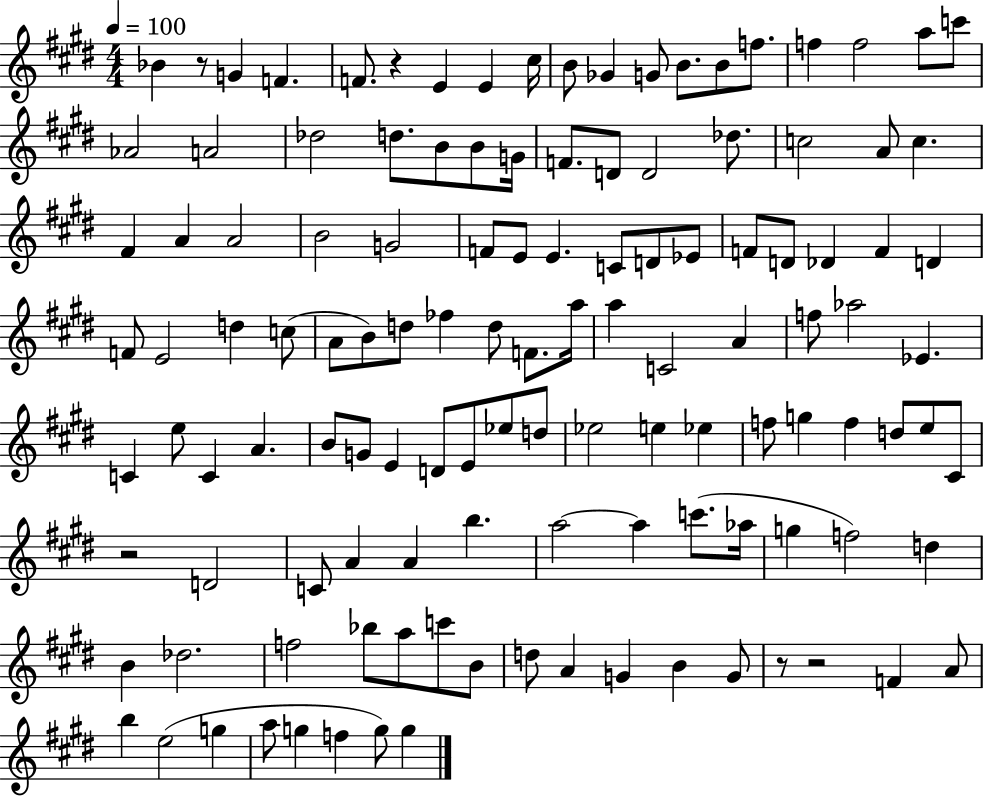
X:1
T:
M:4/4
L:1/8
Q:1/4=100
K:E
_B2 z =G2 =F3 | =F3/2 z2 E2 E2 c/2 | B _G2 =G B3/2 B =f3/2 | =f2 =f4 a =c' |
_A4 =A4 | _d4 =d3/2 B B =G/2 | =F3/2 =D =D4 _d3/2 | =c4 A =c3 |
F2 A2 A4 | B4 =G4 | =F E E3 =C =D _E | =F =D _D2 =F2 =D2 |
=F E4 =d2 (=c | A B) =d _f2 =d =F3/2 a/2 | a2 =C4 A2 | =f _a4 _E3 |
=C2 e =C2 A3 | B =G E2 =D E _e =d | _e4 =e2 _e2 | =f =g2 =f2 =d e C |
z4 =D4 | =C A2 A2 b3 | a4- a2 (=c'3/2 _a/2 | =g2 =f4) =d2 |
B2 _d6 | =f4 _b a =c' =B | =d A2 =G2 B2 =G | z z4 =F2 A |
b2 (e4 =g2 | a =g2 =f2 =g) =g2 |]